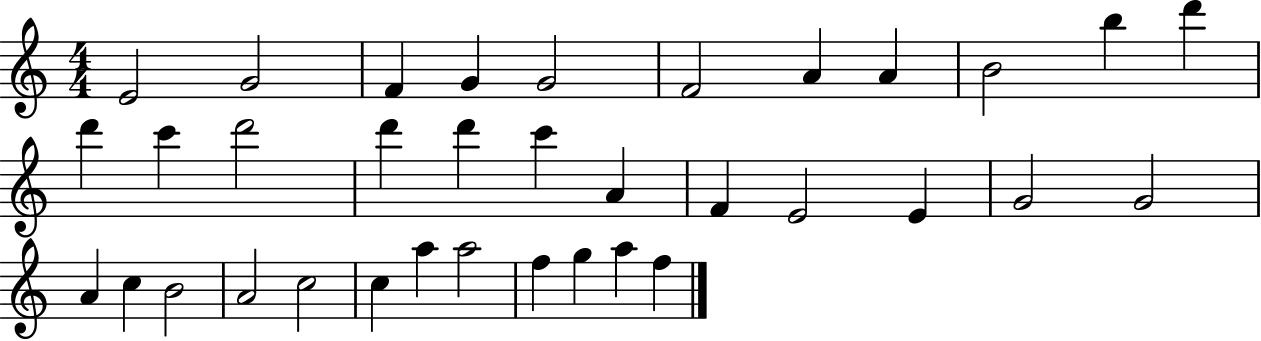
{
  \clef treble
  \numericTimeSignature
  \time 4/4
  \key c \major
  e'2 g'2 | f'4 g'4 g'2 | f'2 a'4 a'4 | b'2 b''4 d'''4 | \break d'''4 c'''4 d'''2 | d'''4 d'''4 c'''4 a'4 | f'4 e'2 e'4 | g'2 g'2 | \break a'4 c''4 b'2 | a'2 c''2 | c''4 a''4 a''2 | f''4 g''4 a''4 f''4 | \break \bar "|."
}